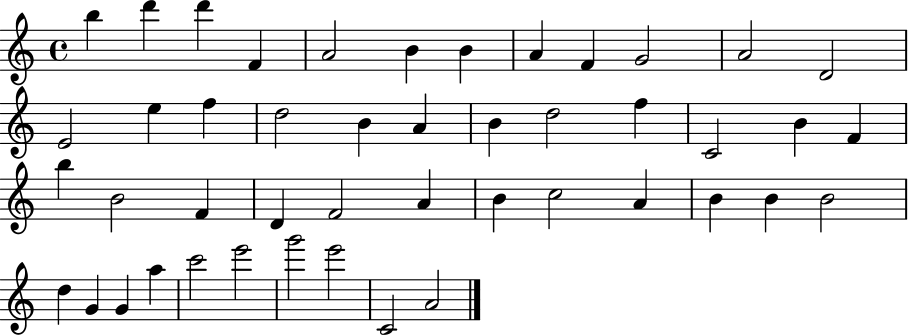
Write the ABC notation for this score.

X:1
T:
M:C
L:1/8
K:C
b2 d'2 d'2 F2 | A4 B2 B2 | A2 F2 G4 | A4 D4 |
E4 e2 f2 | d4 B2 A2 | B2 d4 f2 | C4 B2 F2 |
b2 B4 F2 | D2 F4 A2 | B2 c4 A2 | B2 B2 B4 |
d2 G2 G2 a2 | c'4 e'4 | g'4 e'4 | C4 A4 |]